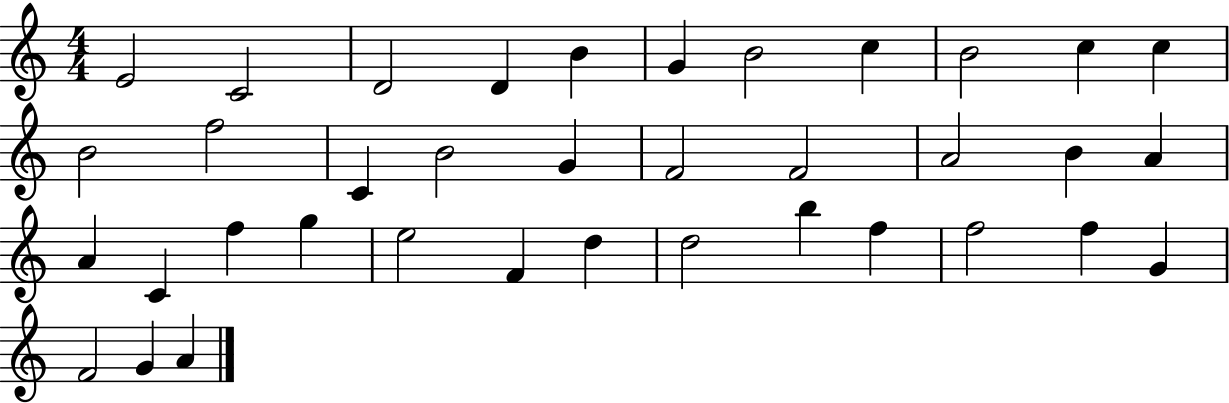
E4/h C4/h D4/h D4/q B4/q G4/q B4/h C5/q B4/h C5/q C5/q B4/h F5/h C4/q B4/h G4/q F4/h F4/h A4/h B4/q A4/q A4/q C4/q F5/q G5/q E5/h F4/q D5/q D5/h B5/q F5/q F5/h F5/q G4/q F4/h G4/q A4/q